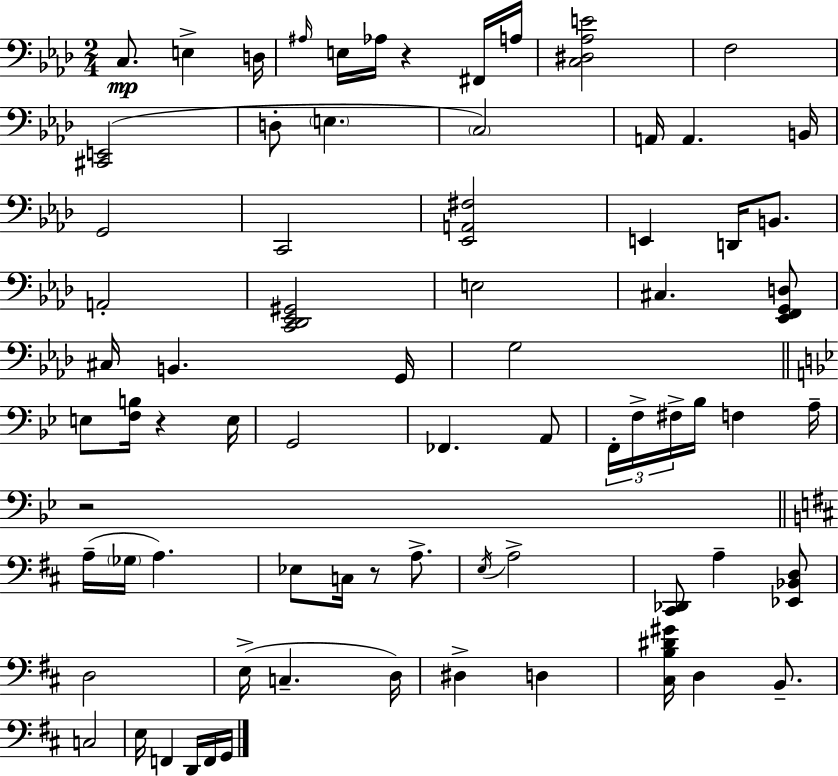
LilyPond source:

{
  \clef bass
  \numericTimeSignature
  \time 2/4
  \key aes \major
  c8.\mp e4-> d16 | \grace { ais16 } e16 aes16 r4 fis,16 a16 | <c dis aes e'>2 | f2 | \break <cis, e,>2( | d8-. \parenthesize e4. | \parenthesize c2) | a,16 a,4. b,16 | \break g,2 | c,2 | <ees, a, fis>2 | e,4 d,16 b,8. | \break a,2-. | <c, des, ees, gis,>2 | e2 | cis4. <ees, f, g, d>8 | \break cis16 b,4. g,16 | g2 | \bar "||" \break \key g \minor e8 <f b>16 r4 e16 | g,2 | fes,4. a,8 | \tuplet 3/2 { f,16-. f16-> fis16-> } bes16 f4 a16-- | \break r2 | \bar "||" \break \key d \major a16--( \parenthesize ges16 a4.) | ees8 c16 r8 a8.-> | \acciaccatura { e16 } a2-> | <cis, des,>8 a4-- <ees, bes, d>8 | \break d2 | e16->( c4.-- d16) | dis4-> d4 | <cis b dis' gis'>16 d4 b,8.-- | \break c2 | e16 f,4 d,16 f,16 g,16 | \bar "|."
}